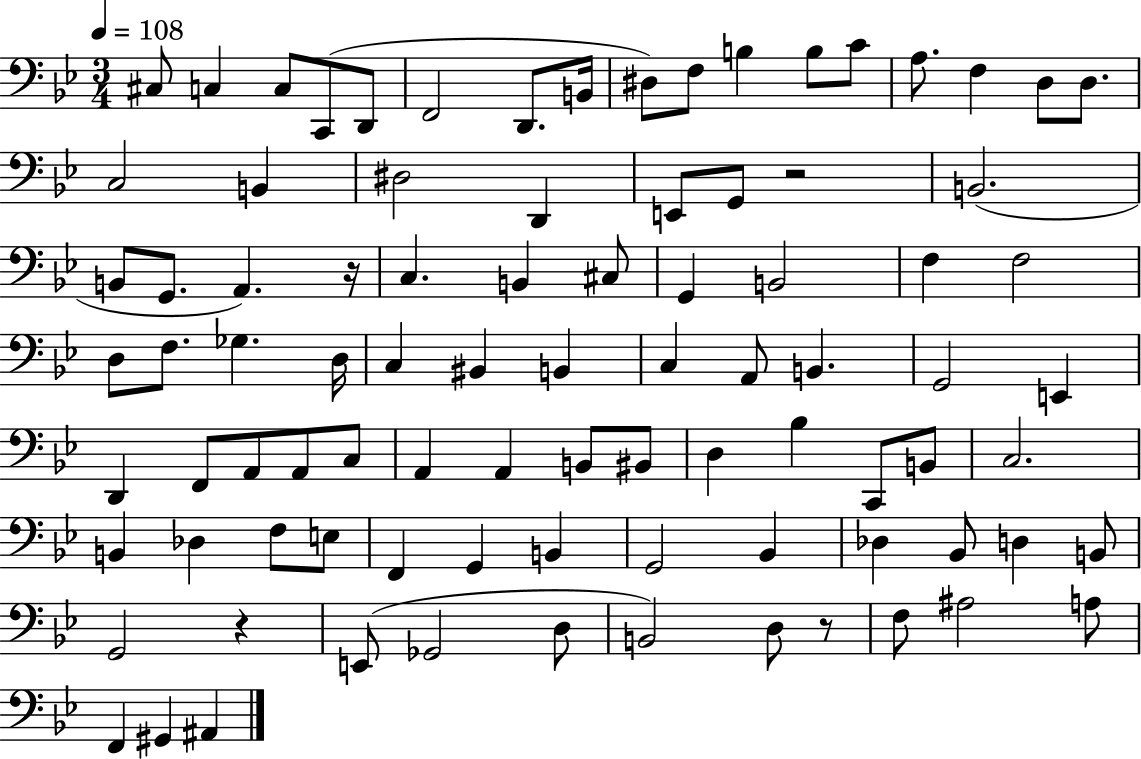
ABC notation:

X:1
T:
M:3/4
L:1/8
Q:1/4=108
K:Bb clef=bass
^C, =C,2 =C, (=C,, D,, | F,,4 D,,3/2 =B,,/2 | ^D,) F, =B,2 =B, C | A,3/2 F,2 D, D,3/2 |
C,4 =B,,2 | ^D,4 =D,,2 | =E,, G,, z4 | (=B,,6 |
=B,, G,,3/2 A,,3) z/2 | C,3 =B,,2 ^C, | G,,2 =B,,4 | F,2 F,4 |
D, F,3/2 _G,3 D,/2 | C,2 ^B,,2 =B,,2 | C,2 A,, =B,,3 | G,,4 =E,,2 |
D,,2 F,, A,, A,, C, | A,,2 A,,2 =B,, ^B,, | D,2 B,2 C,, =B,, | C,6 |
=B,,2 _D,2 F, =E, | F,,2 G,,2 =B,,2 | G,,4 B,,2 | _D,2 B,, =D,2 =B,, |
G,,4 z2 | (=E,, _G,,4 D, | =B,,4) D, z | F, ^A,4 =A, |
F,,2 ^G,,2 ^A,,2 |]